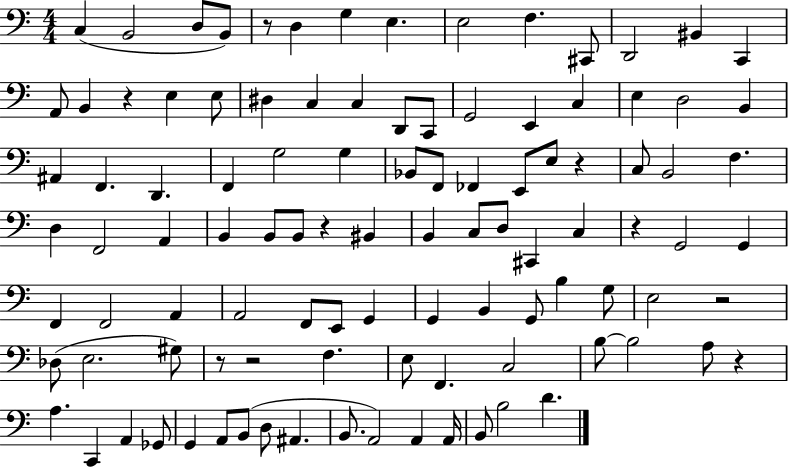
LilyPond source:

{
  \clef bass
  \numericTimeSignature
  \time 4/4
  \key c \major
  c4( b,2 d8 b,8) | r8 d4 g4 e4. | e2 f4. cis,8 | d,2 bis,4 c,4 | \break a,8 b,4 r4 e4 e8 | dis4 c4 c4 d,8 c,8 | g,2 e,4 c4 | e4 d2 b,4 | \break ais,4 f,4. d,4. | f,4 g2 g4 | bes,8 f,8 fes,4 e,8 e8 r4 | c8 b,2 f4. | \break d4 f,2 a,4 | b,4 b,8 b,8 r4 bis,4 | b,4 c8 d8 cis,4 c4 | r4 g,2 g,4 | \break f,4 f,2 a,4 | a,2 f,8 e,8 g,4 | g,4 b,4 g,8 b4 g8 | e2 r2 | \break des8( e2. gis8) | r8 r2 f4. | e8 f,4. c2 | b8~ b2 a8 r4 | \break a4. c,4 a,4 ges,8 | g,4 a,8 b,8( d8 ais,4. | b,8. a,2) a,4 a,16 | b,8 b2 d'4. | \break \bar "|."
}